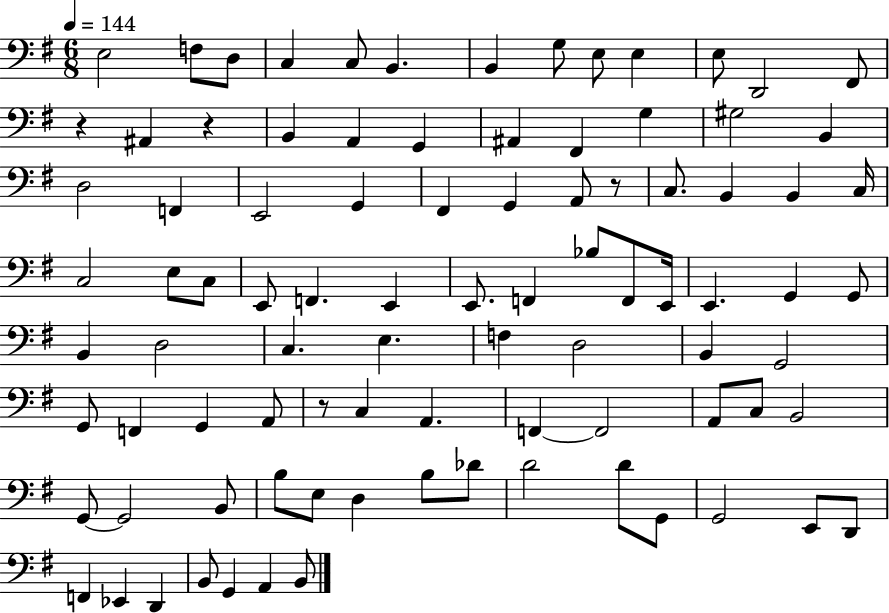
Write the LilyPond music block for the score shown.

{
  \clef bass
  \numericTimeSignature
  \time 6/8
  \key g \major
  \tempo 4 = 144
  e2 f8 d8 | c4 c8 b,4. | b,4 g8 e8 e4 | e8 d,2 fis,8 | \break r4 ais,4 r4 | b,4 a,4 g,4 | ais,4 fis,4 g4 | gis2 b,4 | \break d2 f,4 | e,2 g,4 | fis,4 g,4 a,8 r8 | c8. b,4 b,4 c16 | \break c2 e8 c8 | e,8 f,4. e,4 | e,8. f,4 bes8 f,8 e,16 | e,4. g,4 g,8 | \break b,4 d2 | c4. e4. | f4 d2 | b,4 g,2 | \break g,8 f,4 g,4 a,8 | r8 c4 a,4. | f,4~ f,2 | a,8 c8 b,2 | \break g,8~ g,2 b,8 | b8 e8 d4 b8 des'8 | d'2 d'8 g,8 | g,2 e,8 d,8 | \break f,4 ees,4 d,4 | b,8 g,4 a,4 b,8 | \bar "|."
}